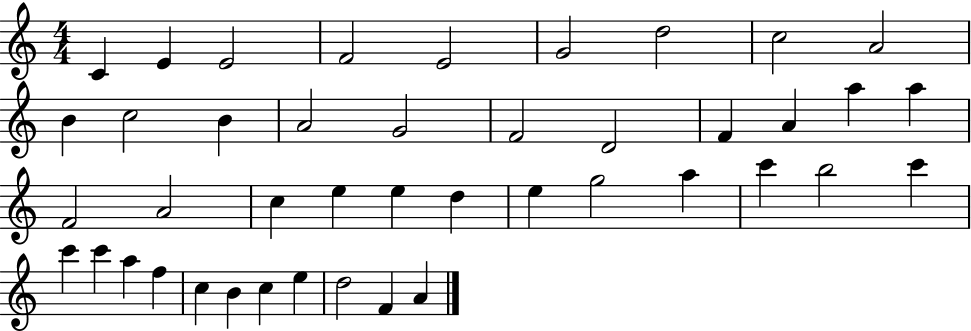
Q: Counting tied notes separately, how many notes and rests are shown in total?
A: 43